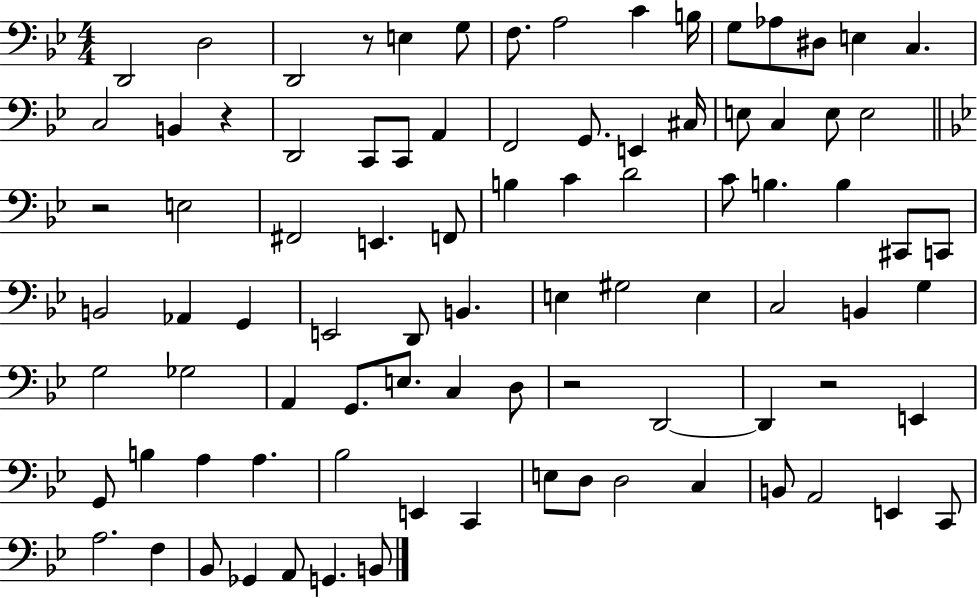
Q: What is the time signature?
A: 4/4